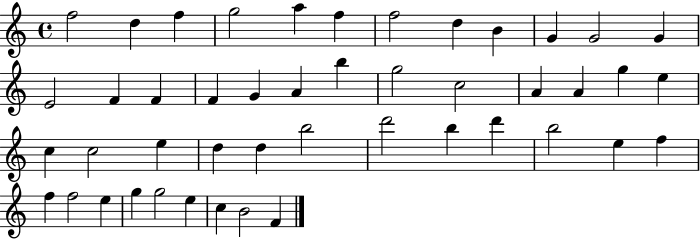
X:1
T:
M:C
L:1/8
K:C
f4 d2 f2 | g4 a2 f2 | f4 d2 B2 | G2 G4 G2 |
E4 F2 F2 | F2 G2 A2 b2 | g4 c4 | A2 A2 g2 e2 |
c2 c4 e2 | d2 d2 b4 | d'4 b2 d'2 | b4 e2 f2 |
f2 f4 e2 | g2 g4 e2 | c2 B4 F2 |]